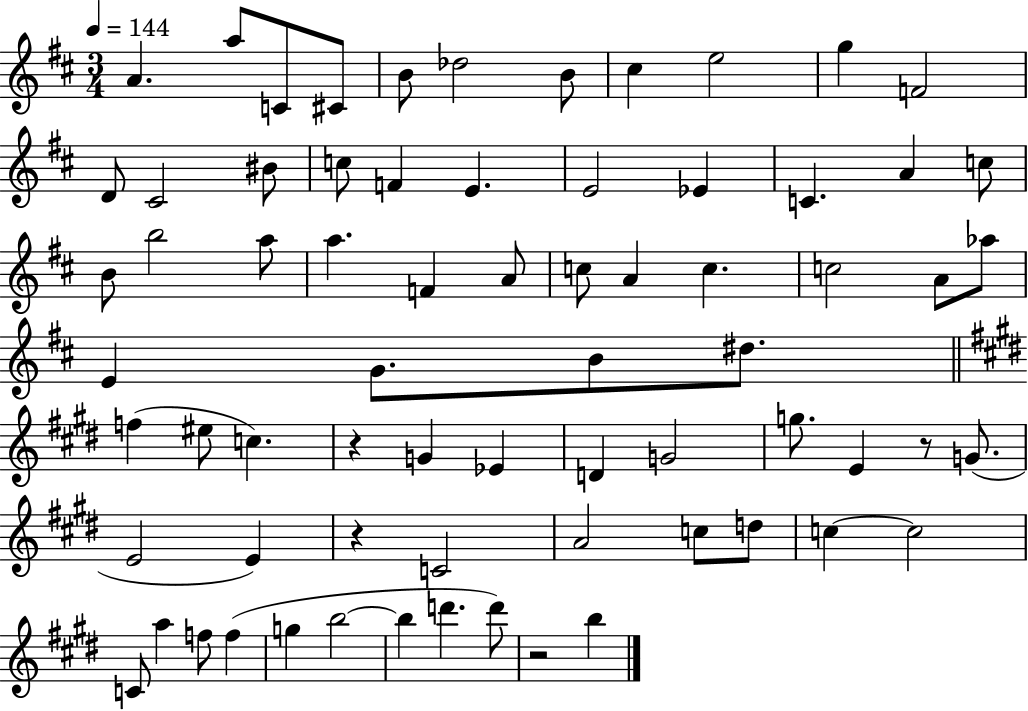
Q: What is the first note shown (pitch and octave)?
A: A4